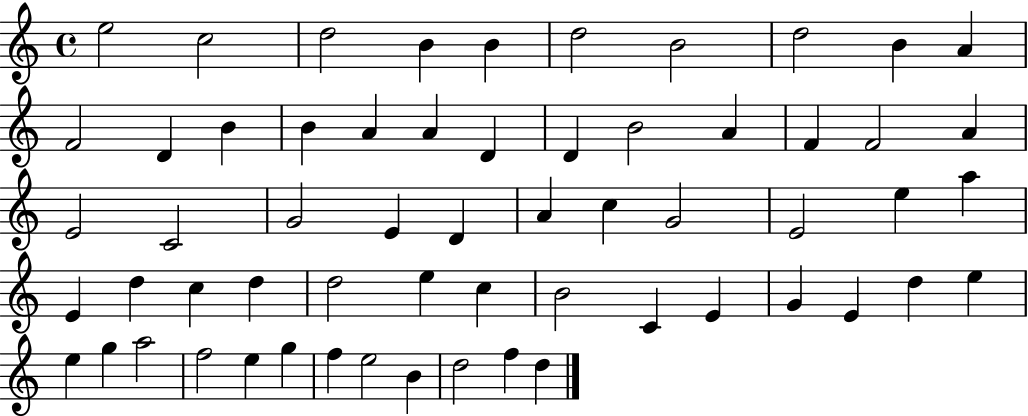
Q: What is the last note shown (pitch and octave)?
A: D5